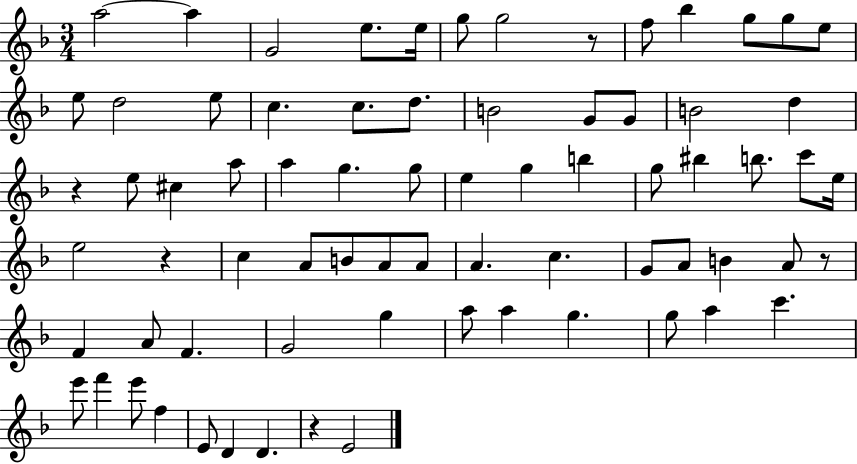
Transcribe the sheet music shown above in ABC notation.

X:1
T:
M:3/4
L:1/8
K:F
a4- a2 | G4 e3/2 e/2 | g g4 z | f b2 g g e |
e d4 e | c3 c3/2 d3/2 | =B4 G G | =B4 d2 |
z2 e ^c2 a | a2 g3 g | e2 g2 =b2 | g ^b2 =b3/2 c' e/2 |
e4 z2 | c2 A =B A A | A3 c3 | G A =B2 A z |
F2 A F3 | G4 g2 | a a2 g3 | g a2 c'3 |
e' f'2 e' f2 | E D2 D3 | z2 E4 |]